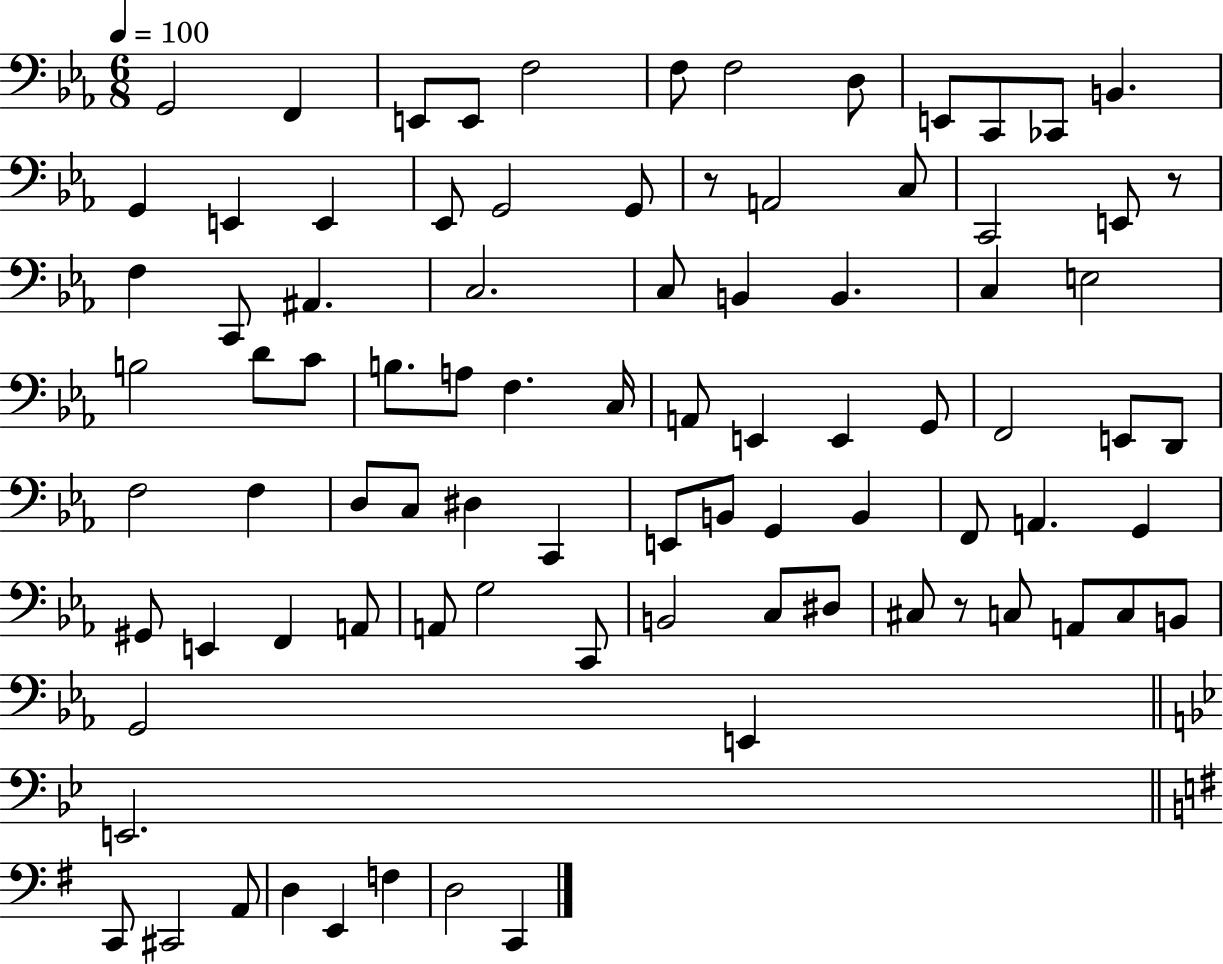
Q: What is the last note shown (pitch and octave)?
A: C2